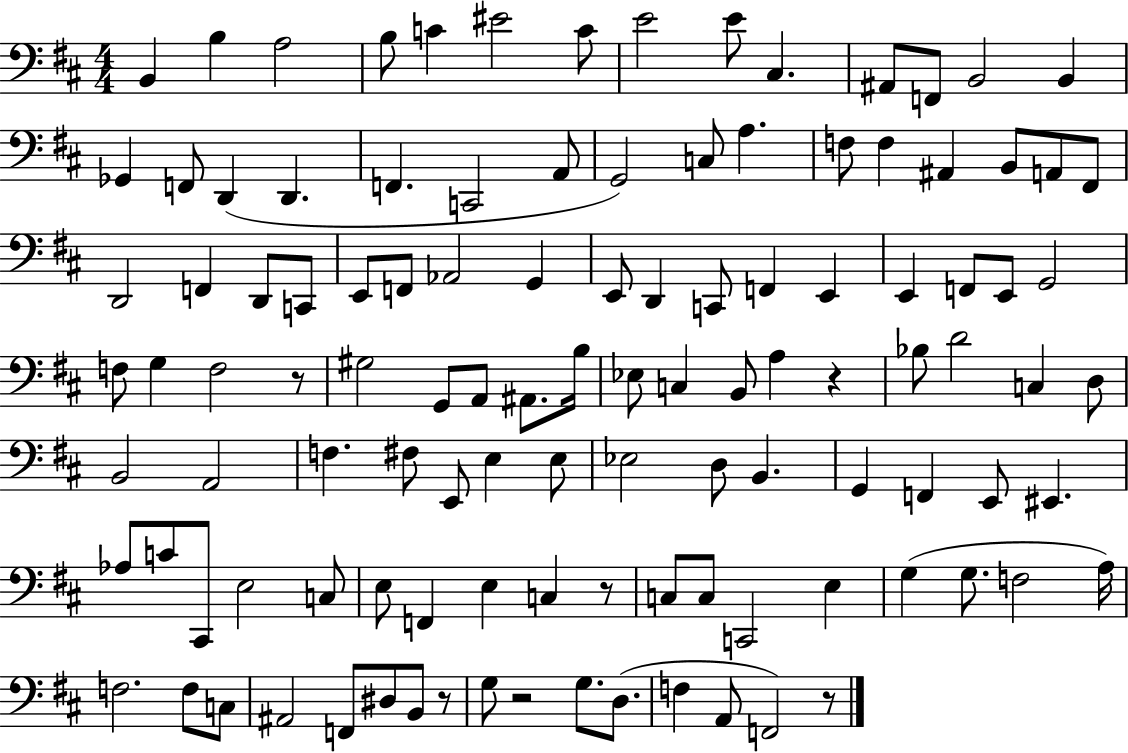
{
  \clef bass
  \numericTimeSignature
  \time 4/4
  \key d \major
  b,4 b4 a2 | b8 c'4 eis'2 c'8 | e'2 e'8 cis4. | ais,8 f,8 b,2 b,4 | \break ges,4 f,8 d,4( d,4. | f,4. c,2 a,8 | g,2) c8 a4. | f8 f4 ais,4 b,8 a,8 fis,8 | \break d,2 f,4 d,8 c,8 | e,8 f,8 aes,2 g,4 | e,8 d,4 c,8 f,4 e,4 | e,4 f,8 e,8 g,2 | \break f8 g4 f2 r8 | gis2 g,8 a,8 ais,8. b16 | ees8 c4 b,8 a4 r4 | bes8 d'2 c4 d8 | \break b,2 a,2 | f4. fis8 e,8 e4 e8 | ees2 d8 b,4. | g,4 f,4 e,8 eis,4. | \break aes8 c'8 cis,8 e2 c8 | e8 f,4 e4 c4 r8 | c8 c8 c,2 e4 | g4( g8. f2 a16) | \break f2. f8 c8 | ais,2 f,8 dis8 b,8 r8 | g8 r2 g8. d8.( | f4 a,8 f,2) r8 | \break \bar "|."
}